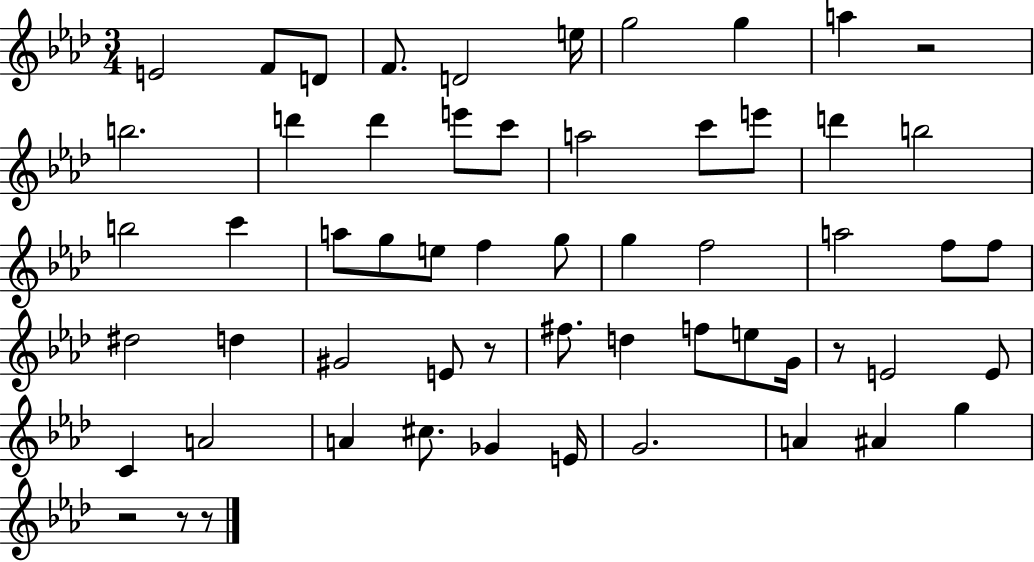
{
  \clef treble
  \numericTimeSignature
  \time 3/4
  \key aes \major
  e'2 f'8 d'8 | f'8. d'2 e''16 | g''2 g''4 | a''4 r2 | \break b''2. | d'''4 d'''4 e'''8 c'''8 | a''2 c'''8 e'''8 | d'''4 b''2 | \break b''2 c'''4 | a''8 g''8 e''8 f''4 g''8 | g''4 f''2 | a''2 f''8 f''8 | \break dis''2 d''4 | gis'2 e'8 r8 | fis''8. d''4 f''8 e''8 g'16 | r8 e'2 e'8 | \break c'4 a'2 | a'4 cis''8. ges'4 e'16 | g'2. | a'4 ais'4 g''4 | \break r2 r8 r8 | \bar "|."
}